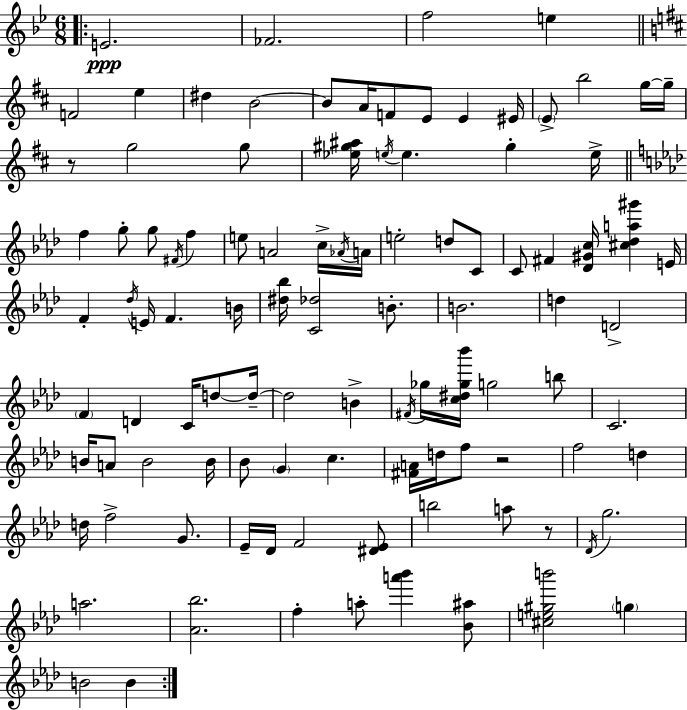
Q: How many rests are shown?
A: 3